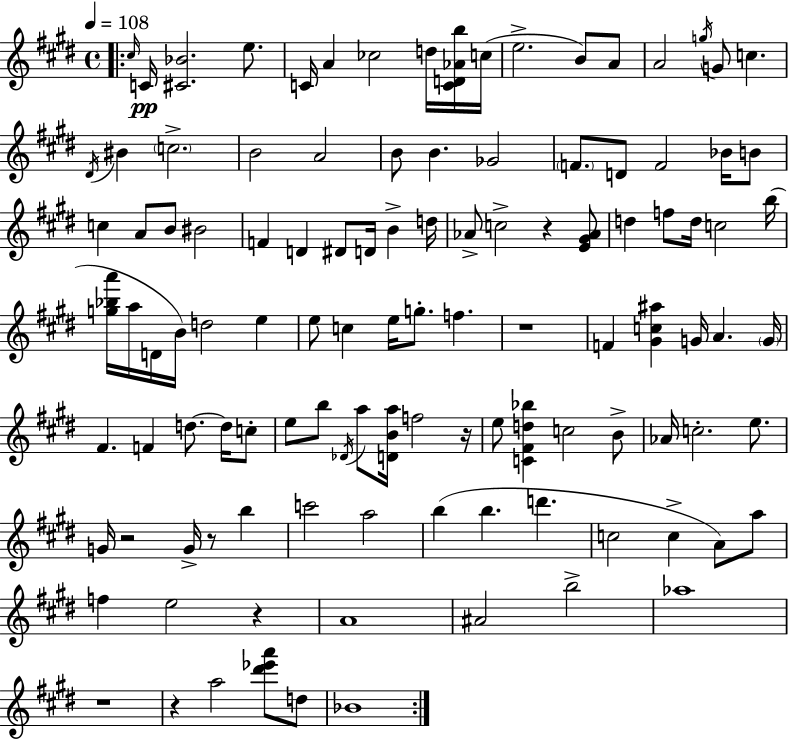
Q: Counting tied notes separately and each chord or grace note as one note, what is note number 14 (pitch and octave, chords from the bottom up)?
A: A4